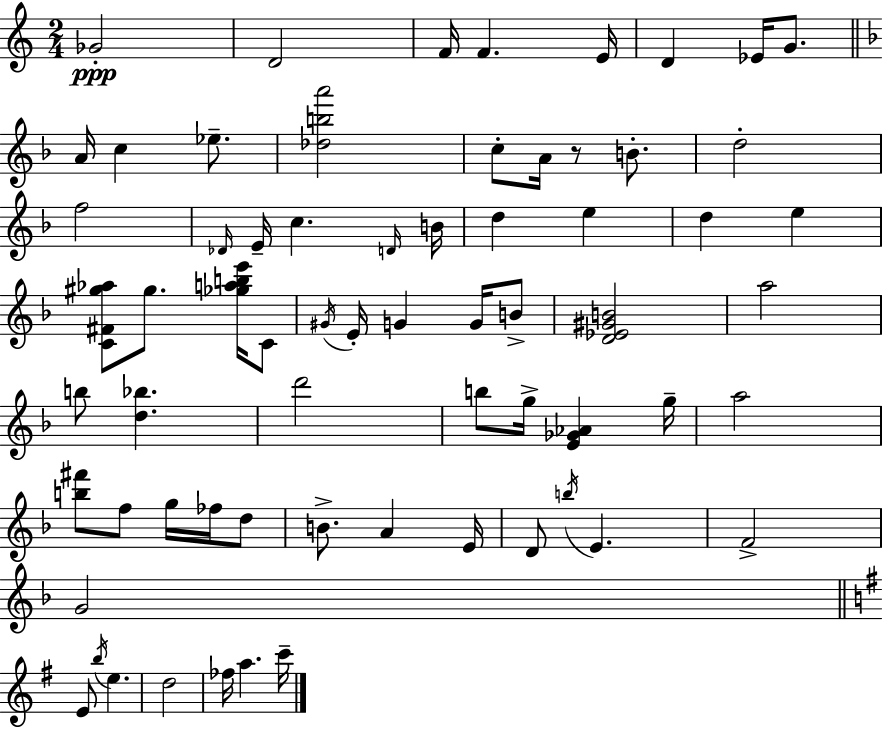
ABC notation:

X:1
T:
M:2/4
L:1/8
K:Am
!ppp!._G4 | D4 | F/2 F3 E/2 | D2 _E/2 G3/2 ||
K:Dm
A/2 c2 !tenuto!_e3/2 | [_d=ba']4 | .c A/2 z .=B3/2 | .d4 |
f4 | {_D/2} !tenuto!E/2 c3 {=D/2} =B/2 | d2 e2 | d2 e2 |
[C^F^g_a] ^g3/2 [_g=a=be']/2 C | {/^G/2} .E/2 =G2 =G/2 !accent!=B | [D_E^G=B]4 | a4 |
=b [d_b]3 | d'4 | =b !accent!g/2 [E_G_A]2 !tenuto!=g/2 | a4 |
[=b^f'] =f g/2 _f/2 d | !accent!=B3/2 A2 E/2 | D {/=b/2} E3 | !accent!F4 |
G4 ||
K:Em
E {/b/2} e3 | d4 | _f/2 a3 !tenuto!c'/2 |]